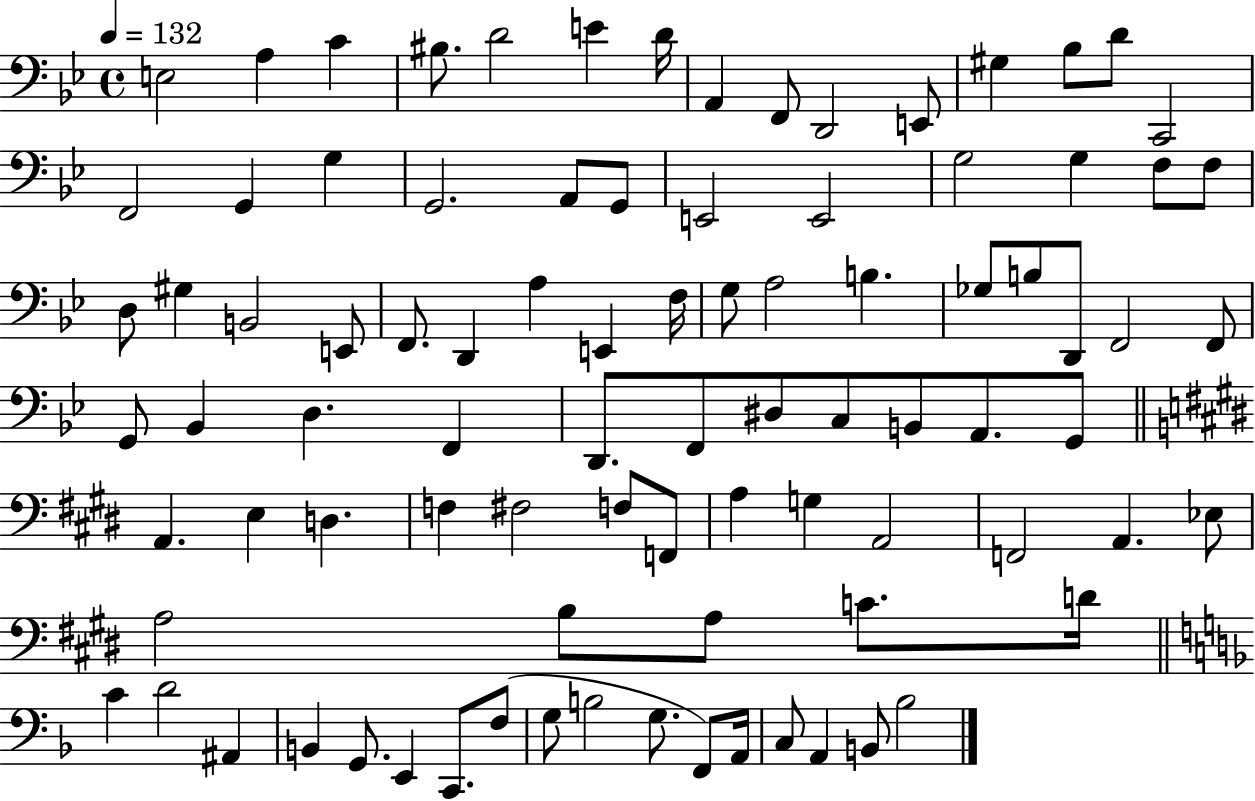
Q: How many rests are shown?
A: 0